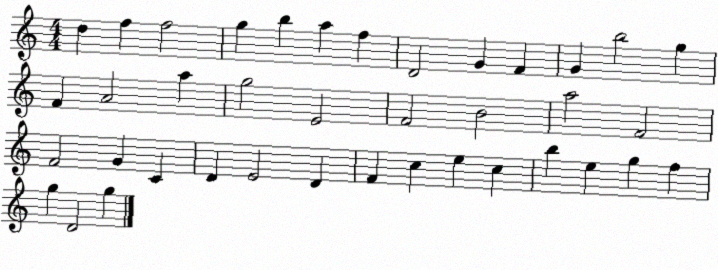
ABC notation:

X:1
T:
M:4/4
L:1/8
K:C
d2 f2 f4 | g2 b2 a2 f2 | D4 G2 F2 | G2 b4 g2 |
F2 A4 a2 | g4 E4 | F4 B4 | a4 F4 |
F4 G2 C2 | D2 E4 D2 | F2 c2 e2 c2 | b2 e2 g2 f2 |
g2 D4 g2 |]